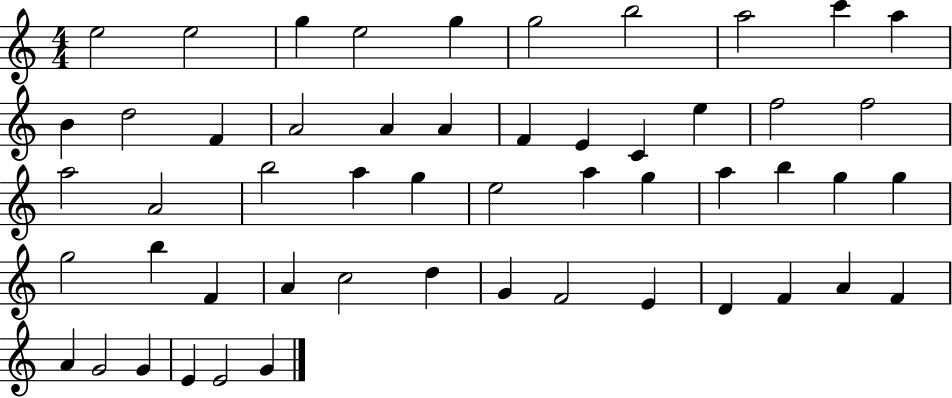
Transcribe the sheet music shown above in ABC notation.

X:1
T:
M:4/4
L:1/8
K:C
e4 e4 | g2 e4 g2 | g4 b4 | a4 c'2 a2 |
B2 d4 F2 | A4 A2 A2 | F2 E2 C2 e2 | f4 f4 |
a4 A4 | b4 a2 g2 | e4 a2 g2 | a2 b2 g2 g2 |
g4 b2 F2 | A2 c4 d2 | G2 F4 E2 | D2 F2 A2 F2 |
A2 G4 G2 | E2 E4 G2 |]